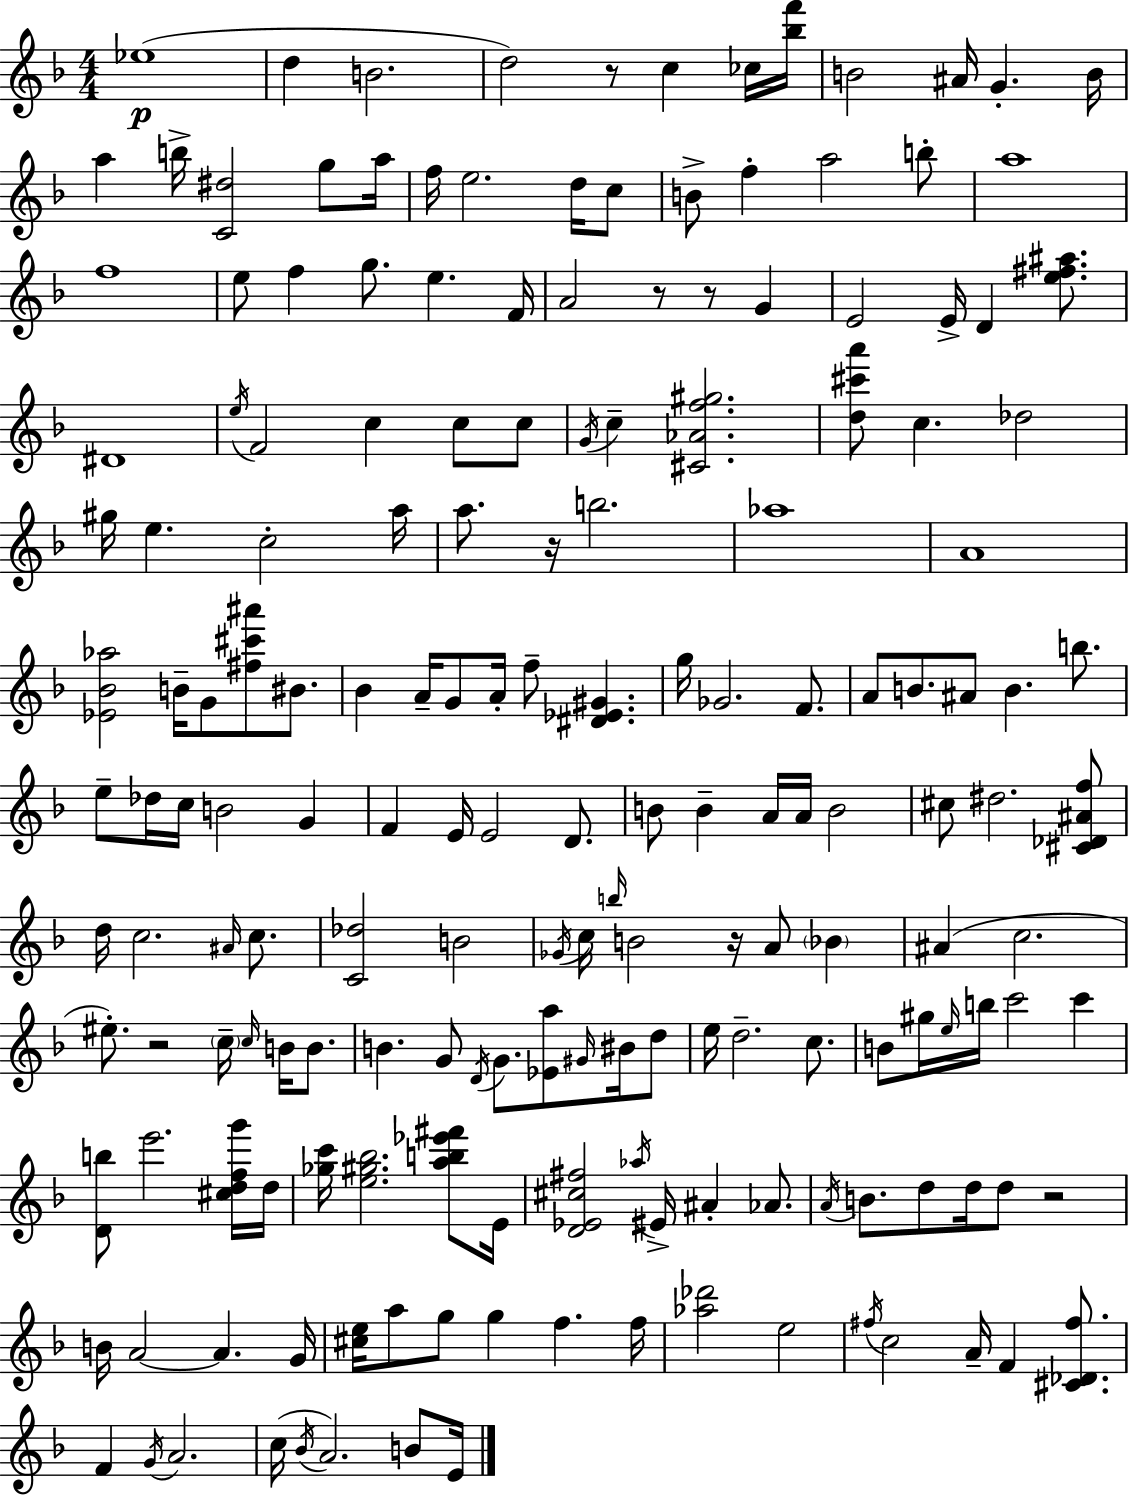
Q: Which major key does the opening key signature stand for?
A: F major